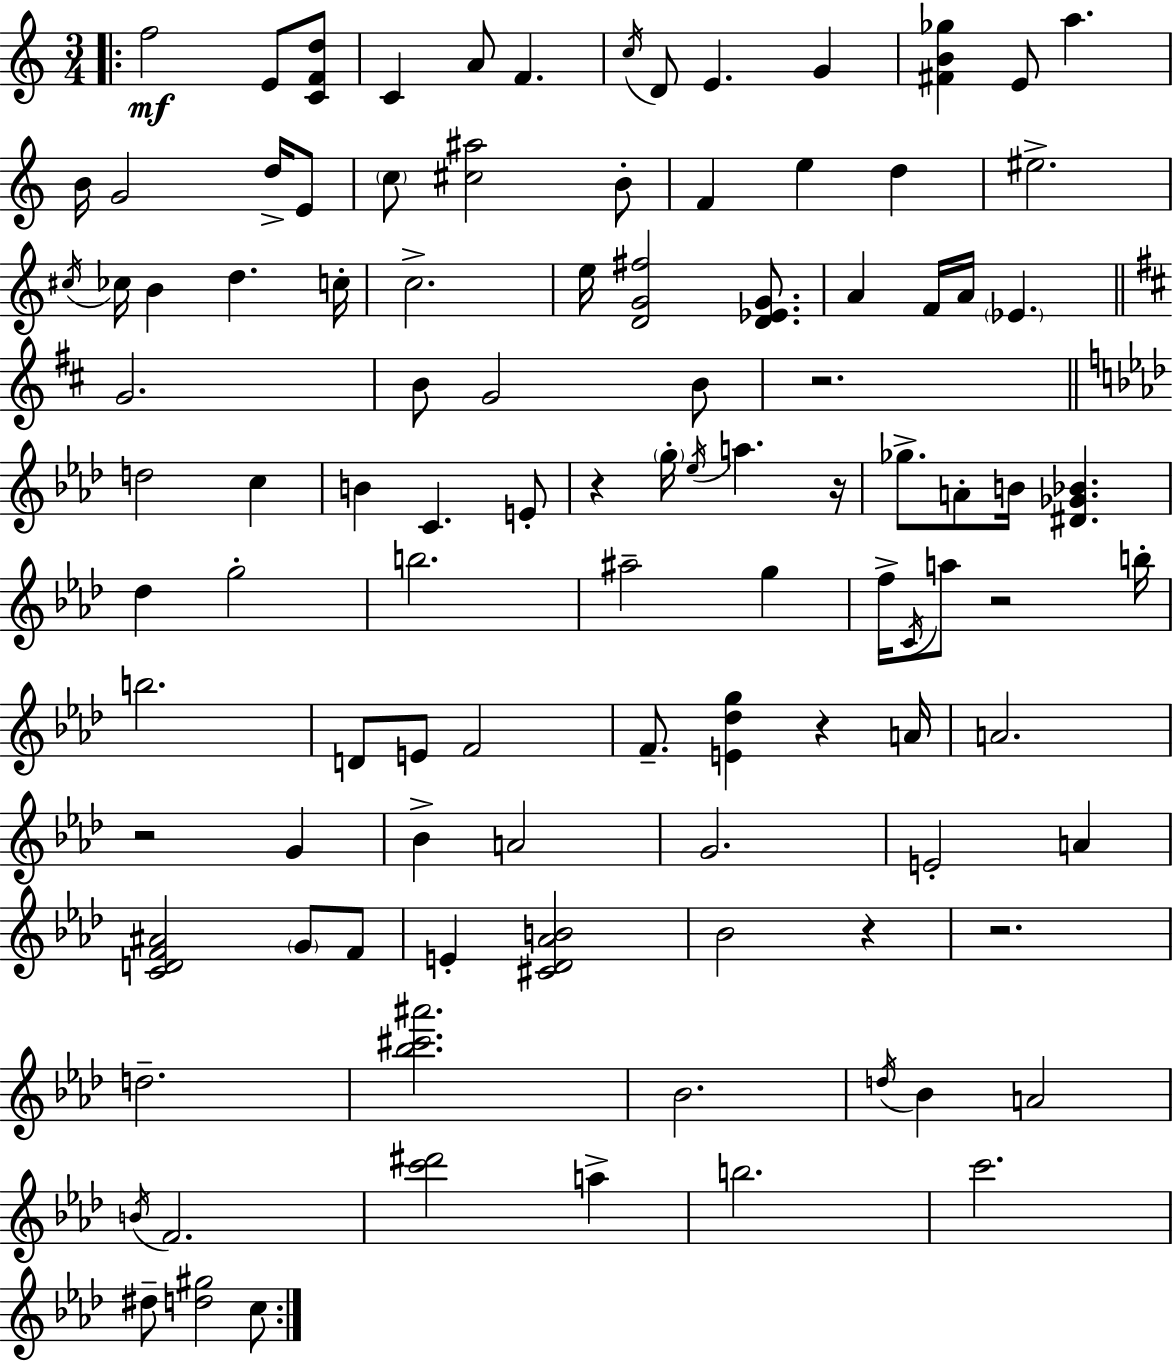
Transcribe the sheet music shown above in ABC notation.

X:1
T:
M:3/4
L:1/8
K:Am
|: !mf!f4 E [CFd] | C2 A F3 | {/c/2} D E3 G2 | [^FB_g]2 E a3 |
B/2 G4 !accent!d/2 E | c [^c^a]4 .B | F2 e2 d2 | !accent!^e6 |
{/^c/2} _c/2 B2 d3 .=c/2 | !accent!c6 | e/2 [DG^f]4 [D_EG]3/2 | A2 F/2 A/2 _E3 ||
K:D
G6 | B G4 B | z6 ||
K:Fm
=d4 c2 | =B2 C3 .=E | z2 .g/2 {/e/2} =a3 z/2 | !accent!_g3/2 .=A =B/2 [^D_G_B]3 |
d2 .g4 | =b6 | !tenuto!^a4 g2 | !accent!f/2 {/C/2} =a z4 .=b/2 |
=b6 | =D =E F4 | !tenuto!F3/2 [=Edg]2 z2 =A/2 | =A6 |
z4 G2 | !accent!B2 =A4 | G6 | .=E4 =A2 |
[C=DF^A]4 G F | .=E2 [^CDA=B]4 | B4 z2 | z6 |
!tenuto!=d6 | [b^c'^a']6 | B6 | {/=d/2} B2 =A4 |
{/=B/2} F6 | [c'^d']4 !accent!=a2 | =b6 | c'6 |
!tenuto!^d [=d^g]4 c :|